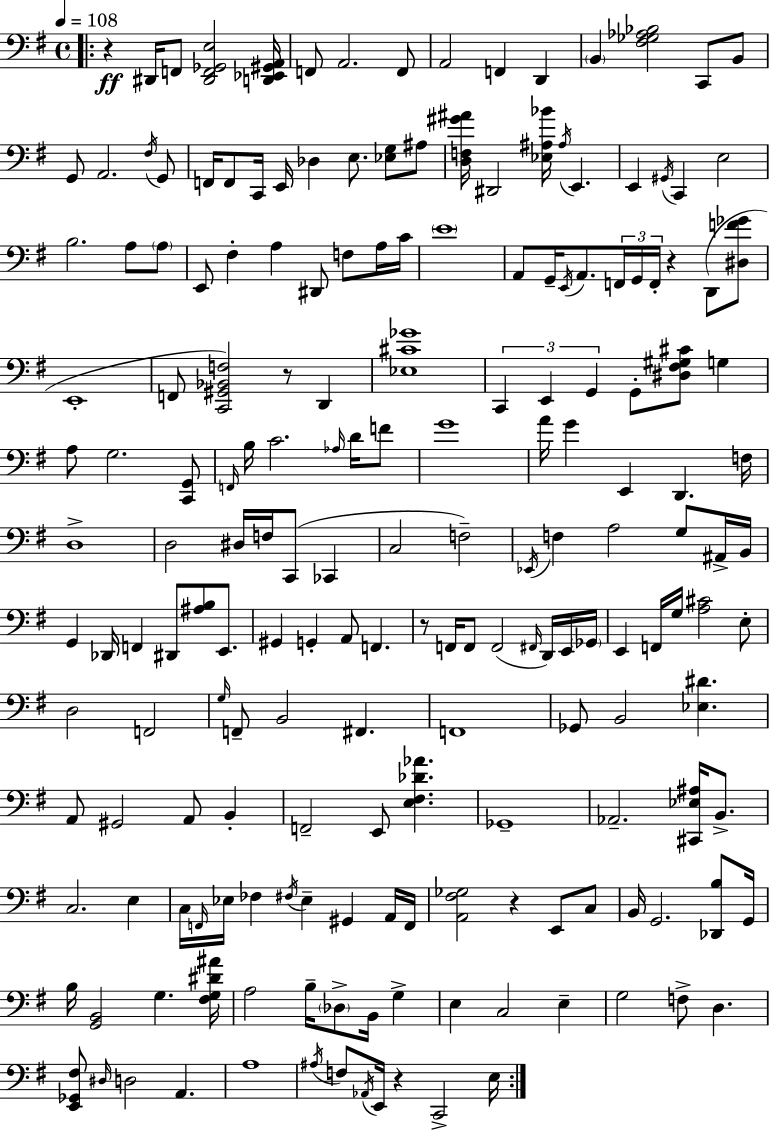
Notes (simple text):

R/q D#2/s F2/e [D#2,F2,Gb2,E3]/h [D2,Eb2,G#2,A2]/s F2/e A2/h. F2/e A2/h F2/q D2/q B2/q [F#3,Gb3,Ab3,Bb3]/h C2/e B2/e G2/e A2/h. {F#3/s} G2/e F2/s F2/e C2/s E2/s Db3/q E3/e. [Eb3,G3]/e A#3/e [D3,F3,G#4,A#4]/s D#2/h [Eb3,A#3,Bb4]/s {A#3/s} E2/q. E2/q {G#2/s} C2/q E3/h B3/h. A3/e A3/e E2/e F#3/q A3/q D#2/e F3/e A3/s C4/s E4/w A2/e G2/s {E2/s} A2/e. 3(F2/s G2/s F2/s) R/q D2/e [D#3,F4,Gb4]/e E2/w F2/e [C2,G#2,Bb2,F3]/h R/e D2/q [Eb3,C#4,Gb4]/w 3(C2/q E2/q G2/q) G2/e [D#3,F#3,G#3,C#4]/e G3/q A3/e G3/h. [C2,G2]/e {F2/s} B3/s C4/h. {Ab3/s} D4/s F4/e G4/w A4/s G4/q E2/q D2/q. F3/s D3/w D3/h D#3/s F3/s C2/e Cb2/q C3/h F3/h {Eb2/s} F3/q A3/h G3/e A#2/s B2/s G2/q Db2/s F2/q D#2/e [A#3,B3]/e E2/e. G#2/q G2/q A2/e F2/q. R/e F2/s F2/e F2/h {F#2/s} D2/s E2/s Gb2/s E2/q F2/s G3/s [A3,C#4]/h E3/e D3/h F2/h {G3/s} F2/e B2/h F#2/q. F2/w Gb2/e B2/h [Eb3,D#4]/q. A2/e G#2/h A2/e B2/q F2/h E2/e [E3,F#3,Db4,Ab4]/q. Gb2/w Ab2/h. [C#2,Eb3,A#3]/s B2/e. C3/h. E3/q C3/s {F2/s} Eb3/s Fb3/q {F#3/s} Eb3/q G#2/q A2/s F2/s [A2,F#3,Gb3]/h R/q E2/e C3/e B2/s G2/h. [Db2,B3]/e G2/s B3/s [G2,B2]/h G3/q. [F#3,G3,D#4,A#4]/s A3/h B3/s Db3/e B2/s G3/q E3/q C3/h E3/q G3/h F3/e D3/q. [E2,Gb2,F#3]/e {D#3/s} D3/h A2/q. A3/w {A#3/s} F3/e {Ab2/s} E2/s R/q C2/h E3/s